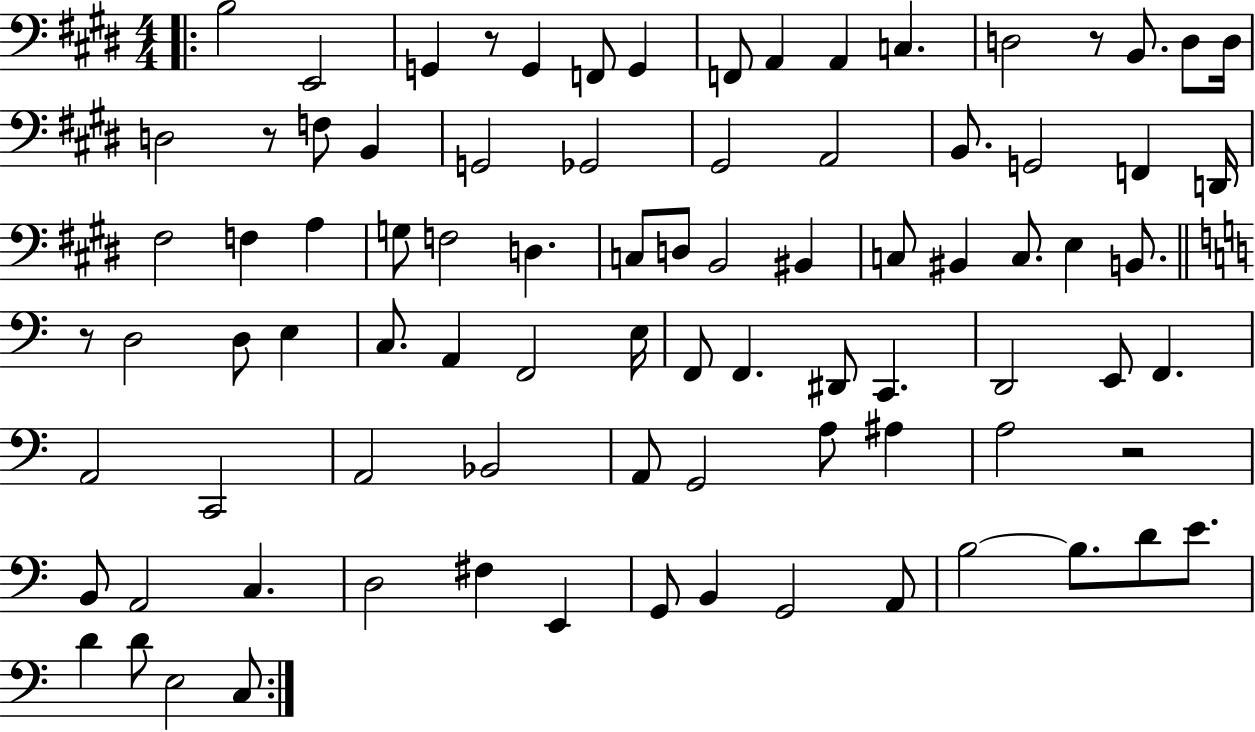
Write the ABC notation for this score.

X:1
T:
M:4/4
L:1/8
K:E clef=bass
|: B,4 E,,4 | =G,,2 z =G,,2 =F,, =G,,2 | =F,, A,,2 A,,2 =C,3 | =D,4 z B,,3/2 =D, =D,/2 |
=D,4 z =F, B,,2 | =G,,4 _G,,4 | G,,4 A,,4 | B,,3/2 =G,,4 =F,,2 =D,,/2 |
F,4 =F,2 A,2 | =G, =F,4 =D,3 | =C, =D, B,,4 ^B,,2 | =C, ^B,,2 =C,3/2 E,2 =B,,3/2 ||
K:C clef=bass
z D,4 D, E,2 | C,3/2 A,,2 F,,4 E,/2 | F,, F,,3 ^D,, C,,3 | D,,4 E,, F,,3 |
A,,4 C,,4 | A,,4 _B,,4 | A,, G,,4 A, ^A,2 | A,4 z4 |
B,, A,,4 C,3 | D,4 ^F,2 E,,2 | G,, B,,2 G,,4 A,, | B,4- B,3/2 D E3/2 |
D2 D E,4 C, :|